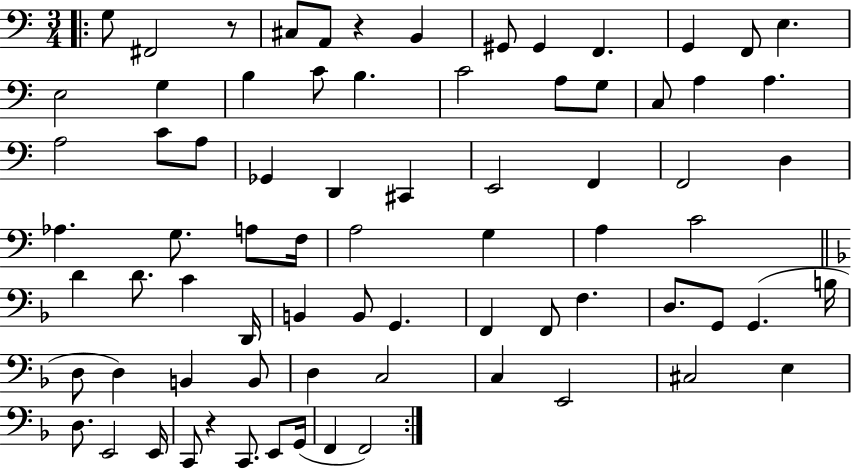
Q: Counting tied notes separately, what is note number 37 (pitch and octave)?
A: A3